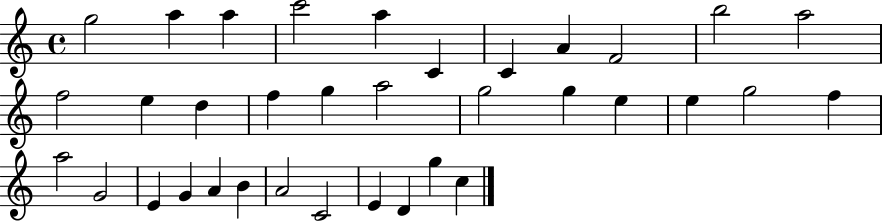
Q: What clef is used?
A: treble